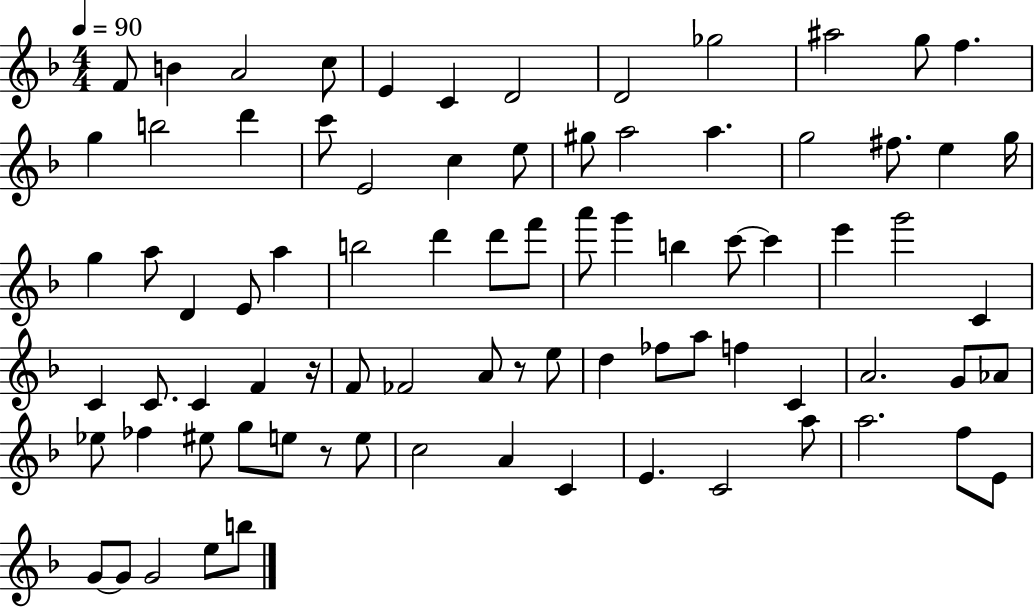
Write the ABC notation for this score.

X:1
T:
M:4/4
L:1/8
Q:1/4=90
K:F
F =B2 A4 c | E2 C2 D4 | D4 _g4 | ^a4 g f3 |
g2 =b4 d'2 | c' E4 c2 e | ^g a4 a3 | g4 ^f3/2 e2 g/2 |
g2 a D2 E a2 | =b4 d'2 d' f' | a' g'2 =b2 c'- c'2 | e'2 g'4 C2 |
C2 C3/2 C2 F2 z/2 | F _F4 A z e | d2 _f a =f2 C2 | A6 G _A |
_e _f2 ^e g =e z =e | c4 A2 C2 | E3 C4 a | a6 f E |
G- G G4 e =b |]